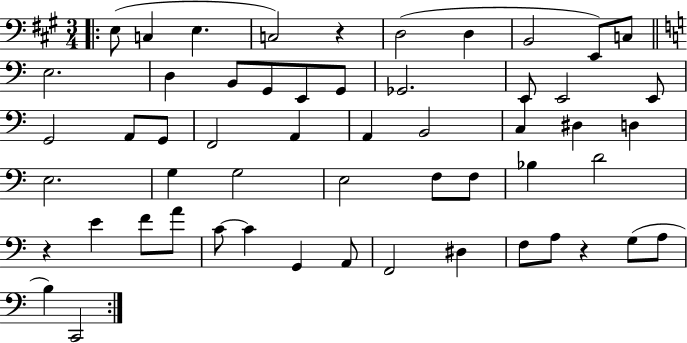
E3/e C3/q E3/q. C3/h R/q D3/h D3/q B2/h E2/e C3/e E3/h. D3/q B2/e G2/e E2/e G2/e Gb2/h. E2/e E2/h E2/e G2/h A2/e G2/e F2/h A2/q A2/q B2/h C3/q D#3/q D3/q E3/h. G3/q G3/h E3/h F3/e F3/e Bb3/q D4/h R/q E4/q F4/e A4/e C4/e C4/q G2/q A2/e F2/h D#3/q F3/e A3/e R/q G3/e A3/e B3/q C2/h